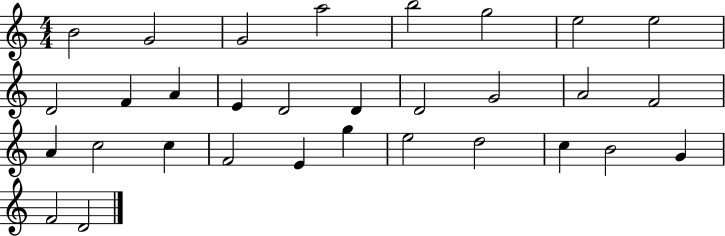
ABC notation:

X:1
T:
M:4/4
L:1/8
K:C
B4 G4 | G4 a4 | b4 g4 | e4 e4 |
D4 F2 A2 | E2 D4 D2 | D4 G4 | A4 F4 |
A2 c4 c2 | F4 E2 g2 | e4 d4 | c2 B4 G2 |
F4 D4 |]